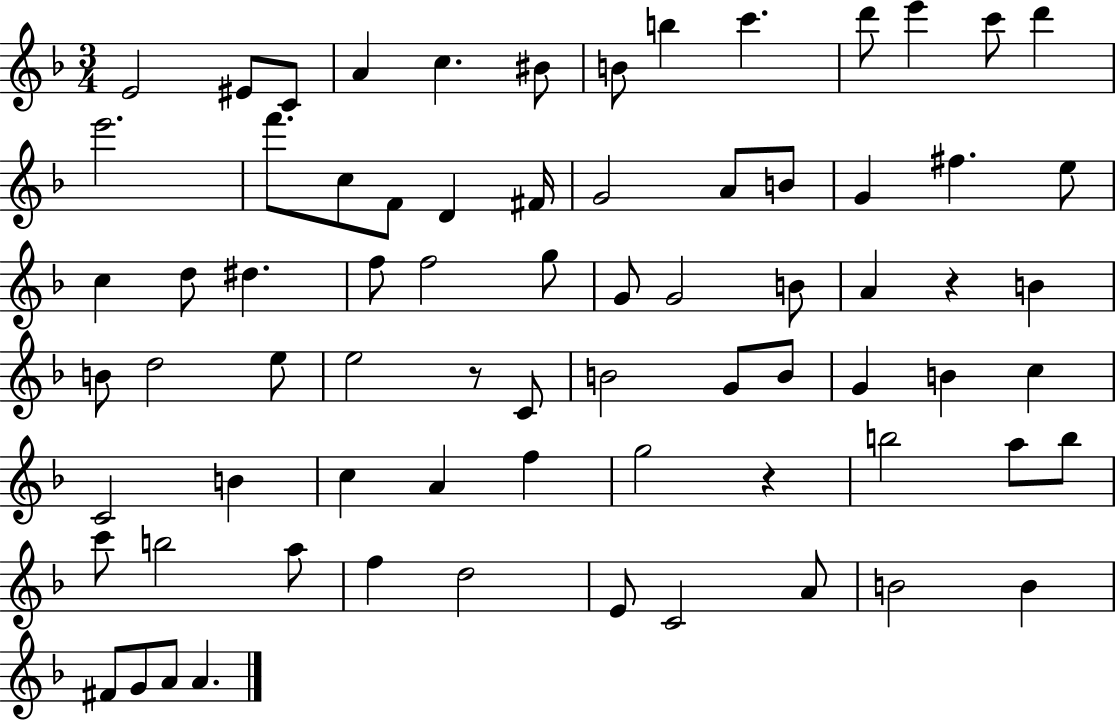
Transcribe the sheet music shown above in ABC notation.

X:1
T:
M:3/4
L:1/8
K:F
E4 ^E C | A2 c3 ^B | =B =b2 c'3 | d' e'2 c' d'2 |
e'6 | f'3/2 c F D2 ^F/2 | G4 A =B | G2 ^f3 e |
c2 d ^d3 | f f4 g | G G4 =B | A2 z2 =B2 |
=B d4 e | e4 z C | =B4 G =B | G2 =B2 c2 |
C4 =B2 | c2 A2 f2 | g4 z2 | =b4 a =b |
c' =b4 a | f2 d4 | E C4 A | =B4 =B2 |
^F G A A3 |]